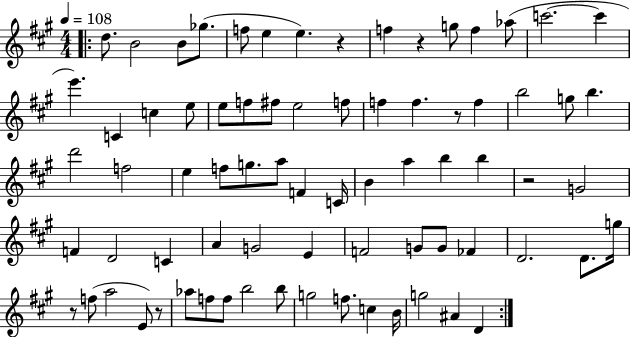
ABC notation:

X:1
T:
M:4/4
L:1/8
Q:1/4=108
K:A
|: d3/2 B4 B (_g3/2 | =f e2 e3) z2 | =f2 z2 =g =f2 (_a | =c'6- =c'2 |
e'3) =C2 =c2 e | e =f ^f e4 =f | =f2 =f3 z =f2 | b4 =g b3 |
d'4 =f4 | e2 =f =g3/2 a =F2 =C/2 | B2 a2 b2 b2 | z4 =G4 |
=F2 D4 =C2 | A2 =G4 E2 | =F4 =G =G _F2 | D6 D3/2 =g/2 |
z (=f a4 E) z | _a =f =f b4 b | =g4 =f3/2 =c2 B/2 | =g4 ^A2 D2 :|